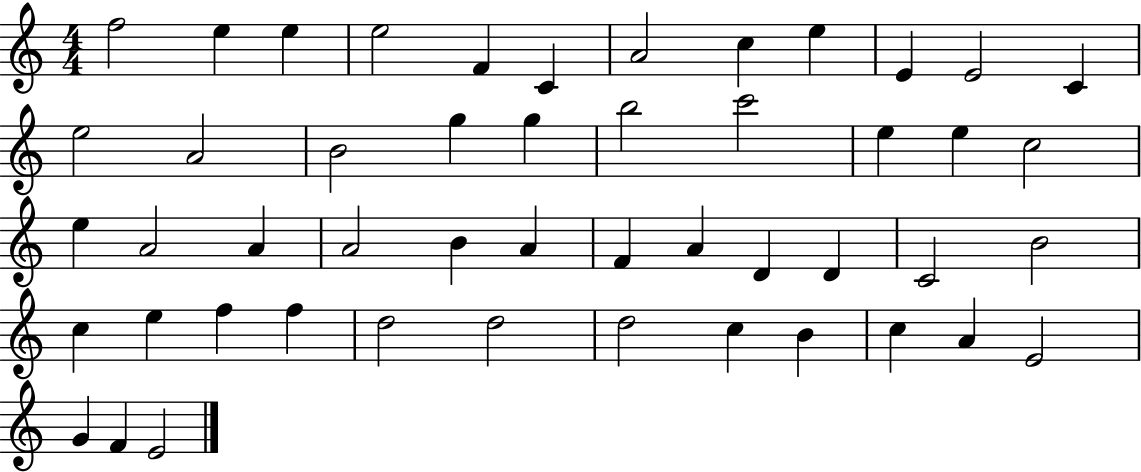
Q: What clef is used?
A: treble